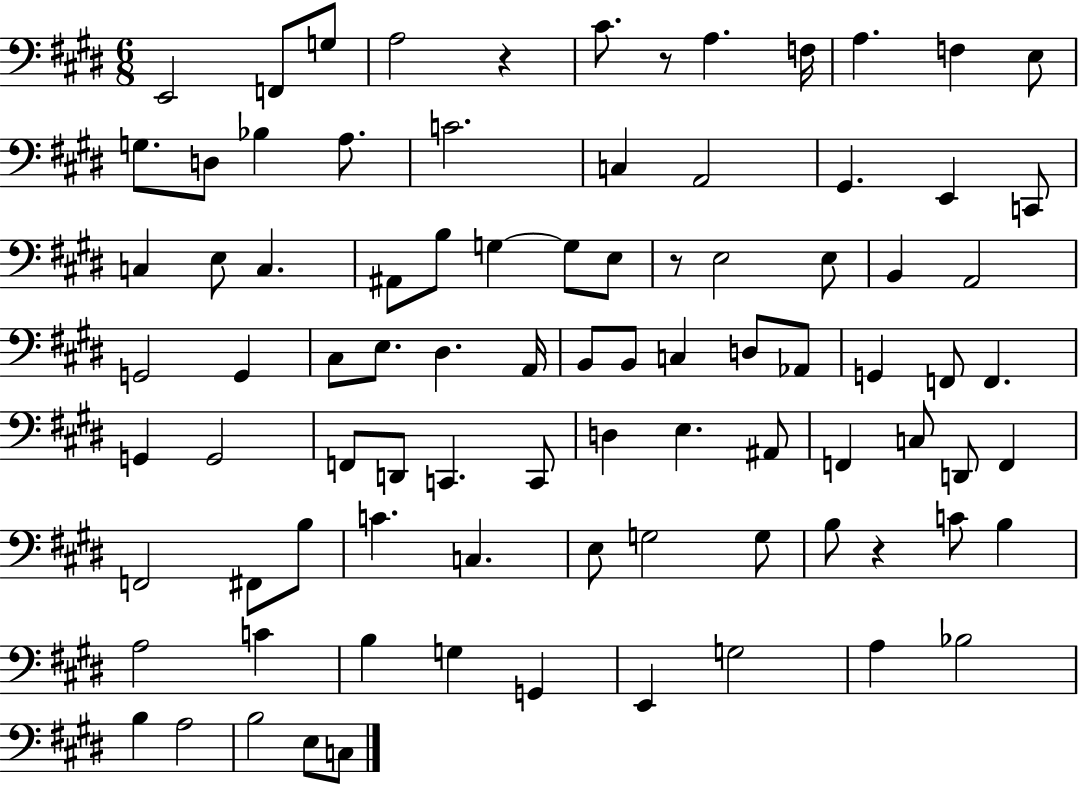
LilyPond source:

{
  \clef bass
  \numericTimeSignature
  \time 6/8
  \key e \major
  e,2 f,8 g8 | a2 r4 | cis'8. r8 a4. f16 | a4. f4 e8 | \break g8. d8 bes4 a8. | c'2. | c4 a,2 | gis,4. e,4 c,8 | \break c4 e8 c4. | ais,8 b8 g4~ g8 e8 | r8 e2 e8 | b,4 a,2 | \break g,2 g,4 | cis8 e8. dis4. a,16 | b,8 b,8 c4 d8 aes,8 | g,4 f,8 f,4. | \break g,4 g,2 | f,8 d,8 c,4. c,8 | d4 e4. ais,8 | f,4 c8 d,8 f,4 | \break f,2 fis,8 b8 | c'4. c4. | e8 g2 g8 | b8 r4 c'8 b4 | \break a2 c'4 | b4 g4 g,4 | e,4 g2 | a4 bes2 | \break b4 a2 | b2 e8 c8 | \bar "|."
}